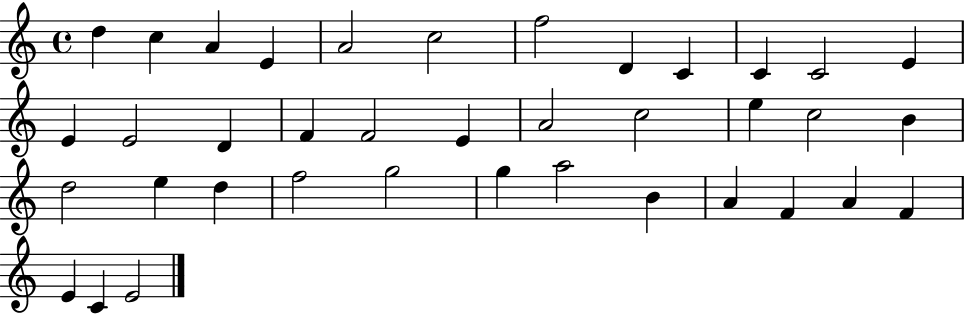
D5/q C5/q A4/q E4/q A4/h C5/h F5/h D4/q C4/q C4/q C4/h E4/q E4/q E4/h D4/q F4/q F4/h E4/q A4/h C5/h E5/q C5/h B4/q D5/h E5/q D5/q F5/h G5/h G5/q A5/h B4/q A4/q F4/q A4/q F4/q E4/q C4/q E4/h